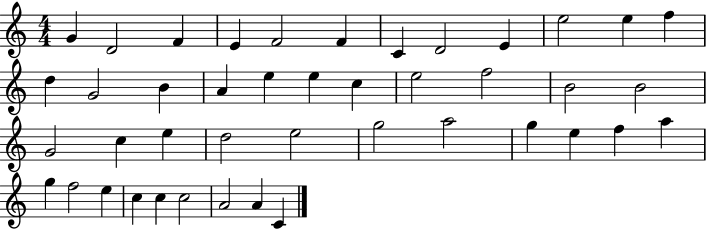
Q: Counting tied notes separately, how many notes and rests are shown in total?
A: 43